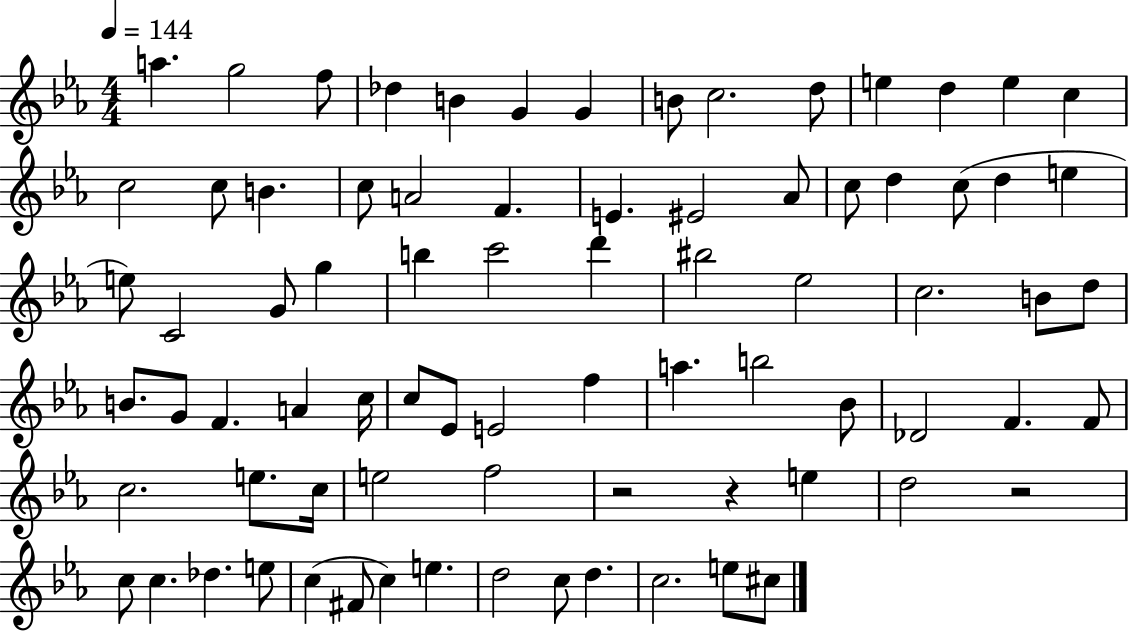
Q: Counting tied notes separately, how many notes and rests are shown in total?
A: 79